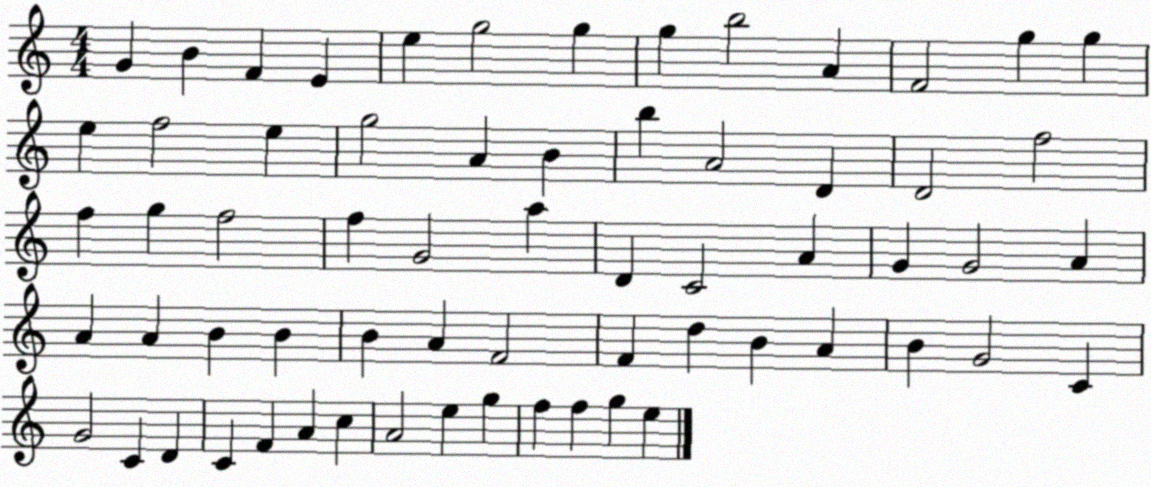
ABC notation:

X:1
T:
M:4/4
L:1/8
K:C
G2 B2 F2 E2 | e2 g4 g2 | g2 b4 A2 | F4 g2 g2 |
e2 f4 e2 | g4 A2 B2 | b2 A4 D2 | D4 f4 |
f2 g2 f4 | f2 G4 a2 | D2 C4 A2 | G2 G4 A2 |
A2 A2 B2 B2 | B2 A2 F4 | F2 d2 B2 A2 | B2 G4 C2 |
G4 C2 D2 | C2 F2 A2 c2 | A4 e2 g2 | f2 f2 g2 e2 |]